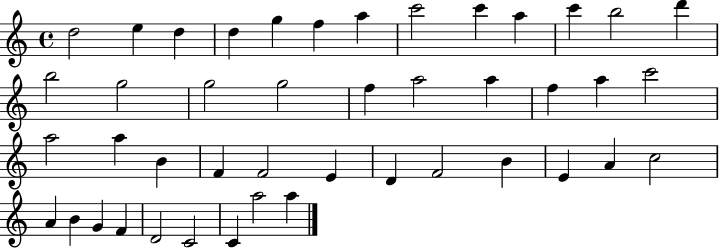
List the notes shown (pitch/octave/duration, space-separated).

D5/h E5/q D5/q D5/q G5/q F5/q A5/q C6/h C6/q A5/q C6/q B5/h D6/q B5/h G5/h G5/h G5/h F5/q A5/h A5/q F5/q A5/q C6/h A5/h A5/q B4/q F4/q F4/h E4/q D4/q F4/h B4/q E4/q A4/q C5/h A4/q B4/q G4/q F4/q D4/h C4/h C4/q A5/h A5/q